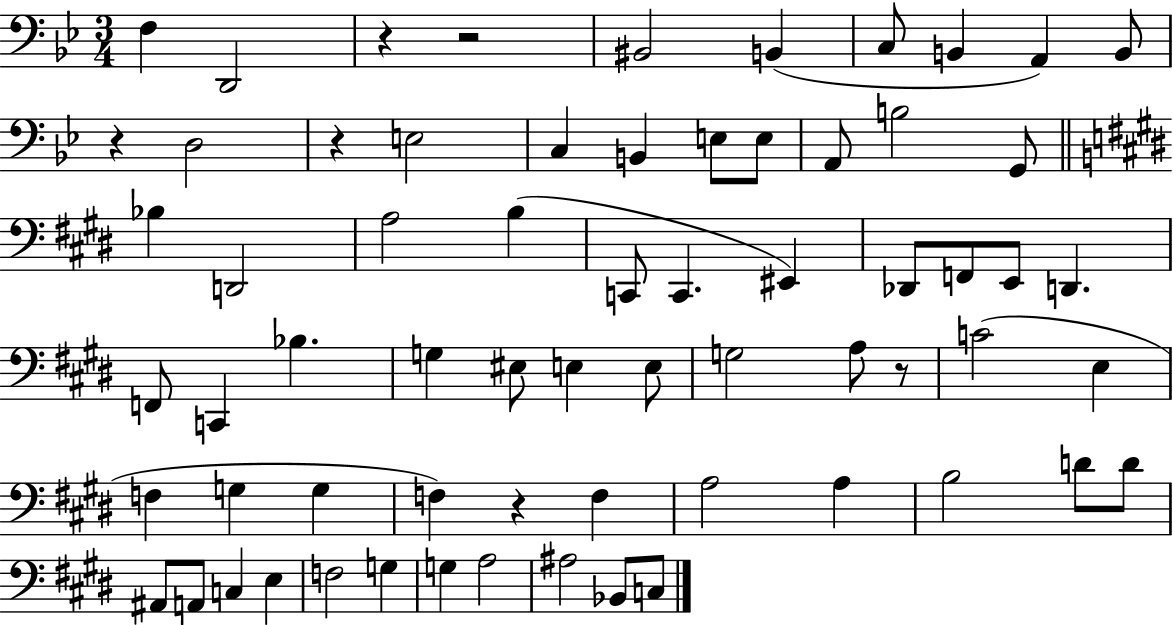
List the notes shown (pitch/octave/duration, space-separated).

F3/q D2/h R/q R/h B#2/h B2/q C3/e B2/q A2/q B2/e R/q D3/h R/q E3/h C3/q B2/q E3/e E3/e A2/e B3/h G2/e Bb3/q D2/h A3/h B3/q C2/e C2/q. E#2/q Db2/e F2/e E2/e D2/q. F2/e C2/q Bb3/q. G3/q E#3/e E3/q E3/e G3/h A3/e R/e C4/h E3/q F3/q G3/q G3/q F3/q R/q F3/q A3/h A3/q B3/h D4/e D4/e A#2/e A2/e C3/q E3/q F3/h G3/q G3/q A3/h A#3/h Bb2/e C3/e